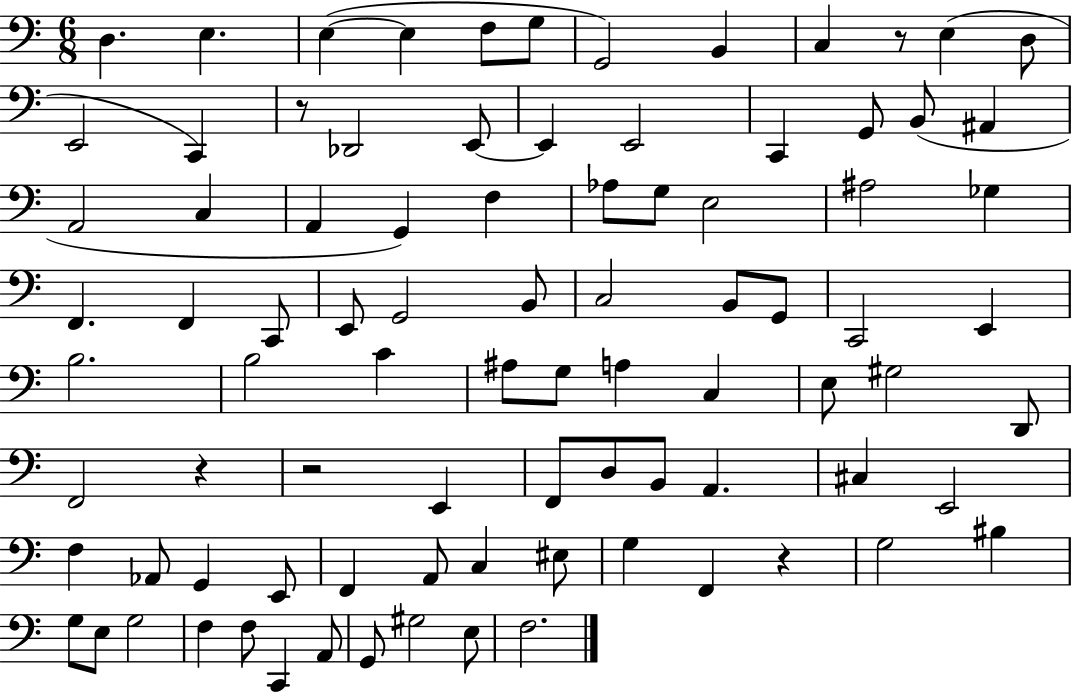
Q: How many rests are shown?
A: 5